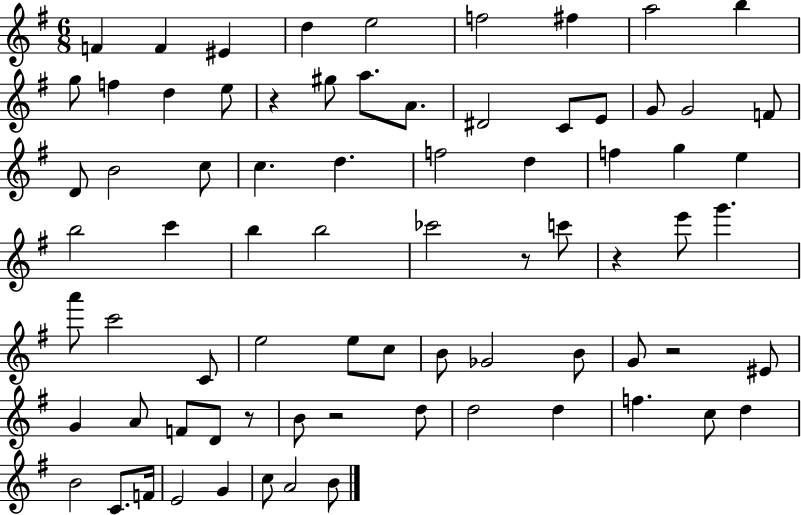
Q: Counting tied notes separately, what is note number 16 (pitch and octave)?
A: A4